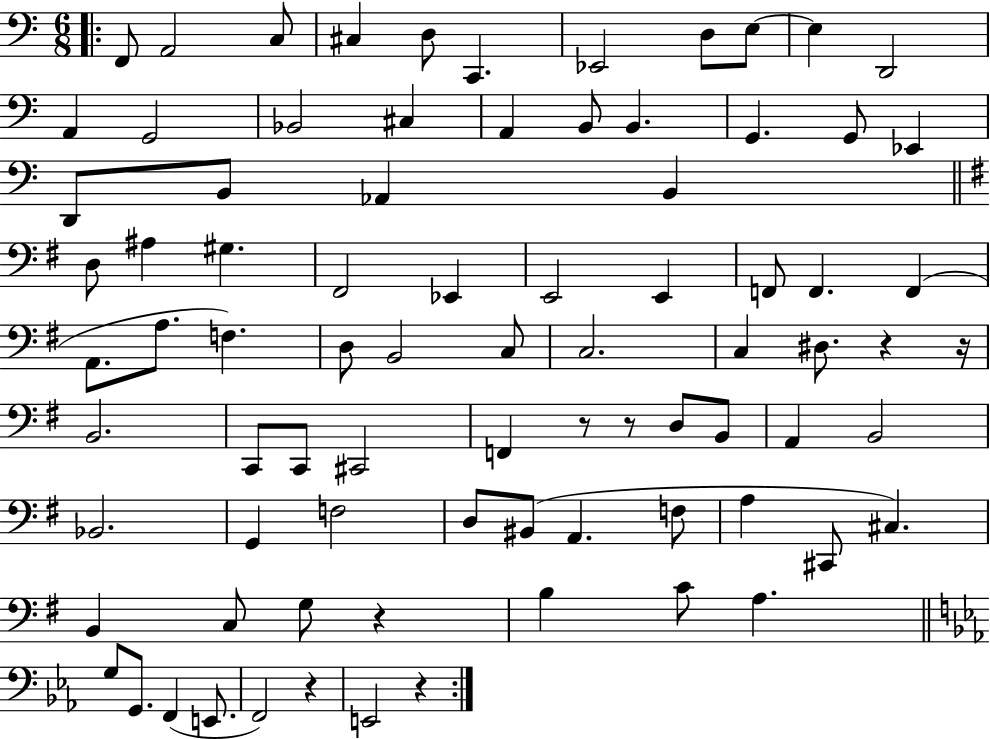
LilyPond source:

{
  \clef bass
  \numericTimeSignature
  \time 6/8
  \key c \major
  \repeat volta 2 { \bar ".|:" f,8 a,2 c8 | cis4 d8 c,4. | ees,2 d8 e8~ | e4 d,2 | \break a,4 g,2 | bes,2 cis4 | a,4 b,8 b,4. | g,4. g,8 ees,4 | \break d,8 b,8 aes,4 b,4 | \bar "||" \break \key g \major d8 ais4 gis4. | fis,2 ees,4 | e,2 e,4 | f,8 f,4. f,4( | \break a,8. a8. f4.) | d8 b,2 c8 | c2. | c4 dis8. r4 r16 | \break b,2. | c,8 c,8 cis,2 | f,4 r8 r8 d8 b,8 | a,4 b,2 | \break bes,2. | g,4 f2 | d8 bis,8( a,4. f8 | a4 cis,8 cis4.) | \break b,4 c8 g8 r4 | b4 c'8 a4. | \bar "||" \break \key ees \major g8 g,8. f,4( e,8. | f,2) r4 | e,2 r4 | }
}